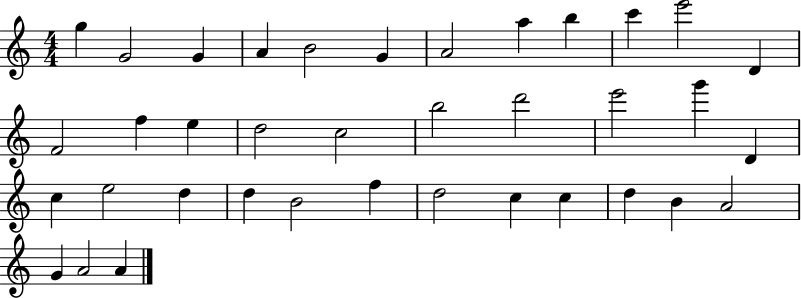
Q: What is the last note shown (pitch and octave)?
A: A4